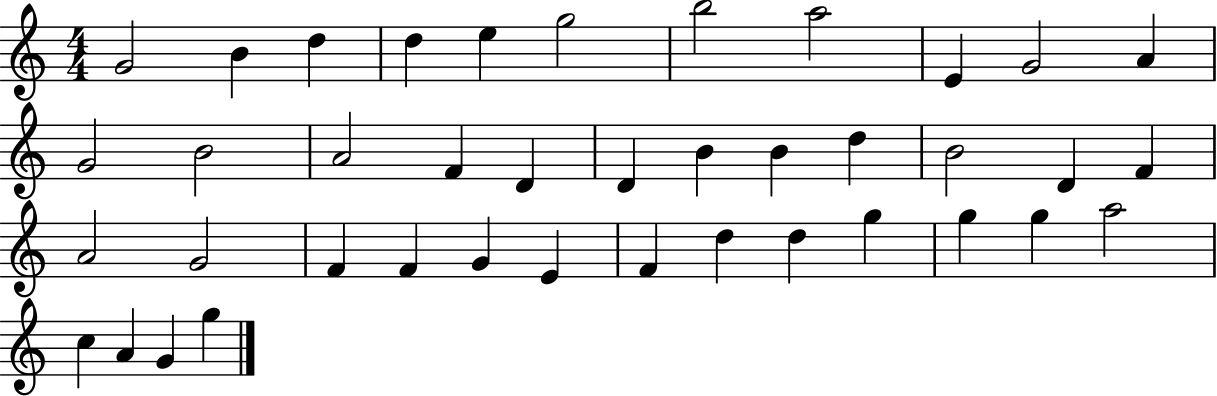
G4/h B4/q D5/q D5/q E5/q G5/h B5/h A5/h E4/q G4/h A4/q G4/h B4/h A4/h F4/q D4/q D4/q B4/q B4/q D5/q B4/h D4/q F4/q A4/h G4/h F4/q F4/q G4/q E4/q F4/q D5/q D5/q G5/q G5/q G5/q A5/h C5/q A4/q G4/q G5/q